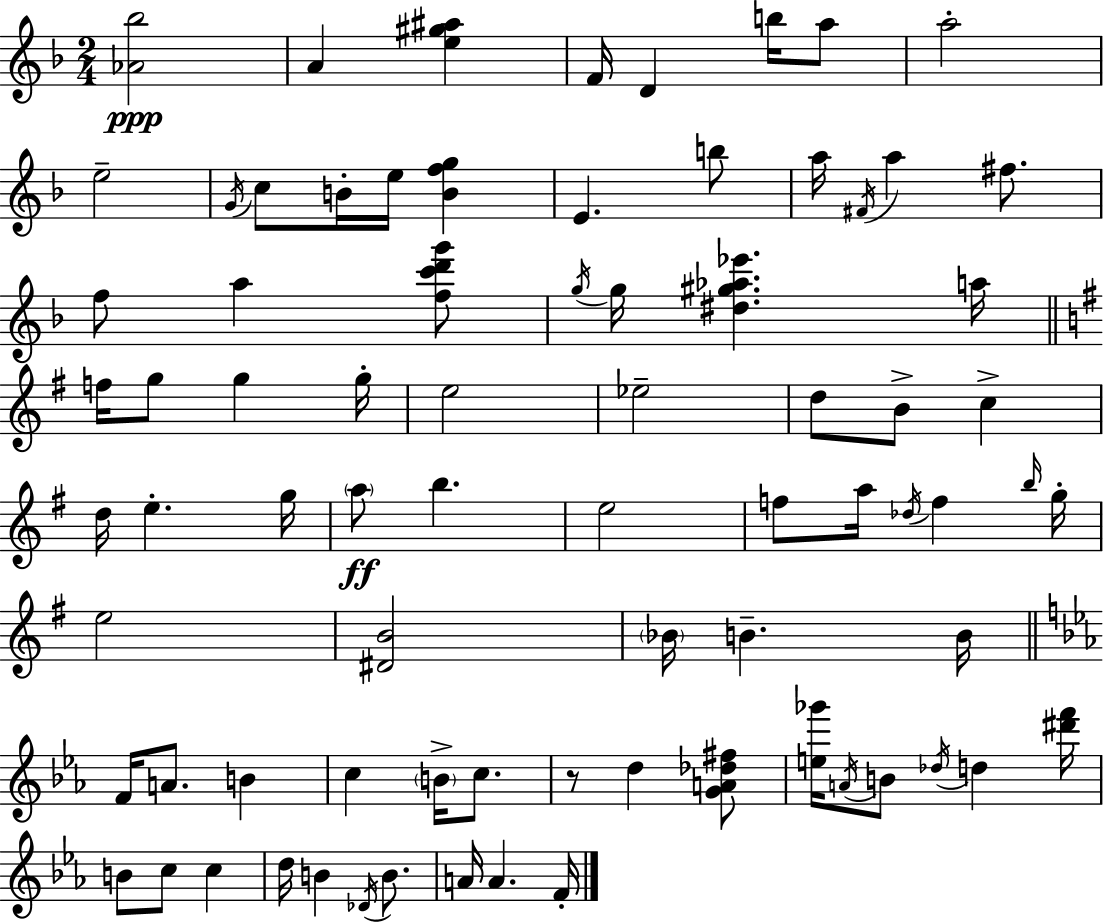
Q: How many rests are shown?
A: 1